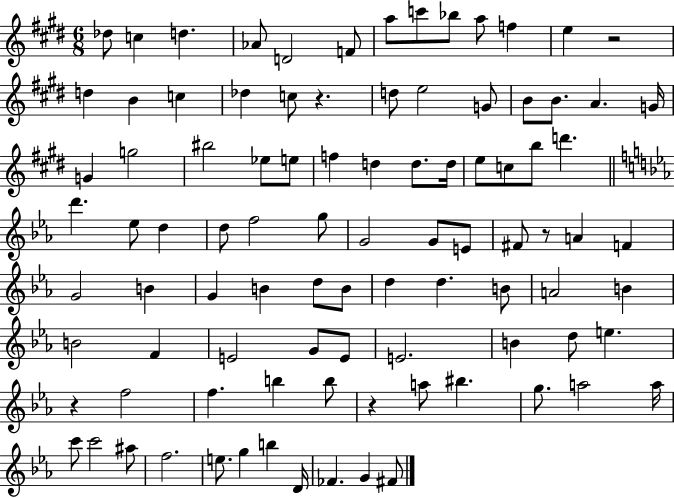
{
  \clef treble
  \numericTimeSignature
  \time 6/8
  \key e \major
  des''8 c''4 d''4. | aes'8 d'2 f'8 | a''8 c'''8 bes''8 a''8 f''4 | e''4 r2 | \break d''4 b'4 c''4 | des''4 c''8 r4. | d''8 e''2 g'8 | b'8 b'8. a'4. g'16 | \break g'4 g''2 | bis''2 ees''8 e''8 | f''4 d''4 d''8. d''16 | e''8 c''8 b''8 d'''4. | \break \bar "||" \break \key ees \major d'''4. ees''8 d''4 | d''8 f''2 g''8 | g'2 g'8 e'8 | fis'8 r8 a'4 f'4 | \break g'2 b'4 | g'4 b'4 d''8 b'8 | d''4 d''4. b'8 | a'2 b'4 | \break b'2 f'4 | e'2 g'8 e'8 | e'2. | b'4 d''8 e''4. | \break r4 f''2 | f''4. b''4 b''8 | r4 a''8 bis''4. | g''8. a''2 a''16 | \break c'''8 c'''2 ais''8 | f''2. | e''8. g''4 b''4 d'16 | fes'4. g'4 fis'8 | \break \bar "|."
}